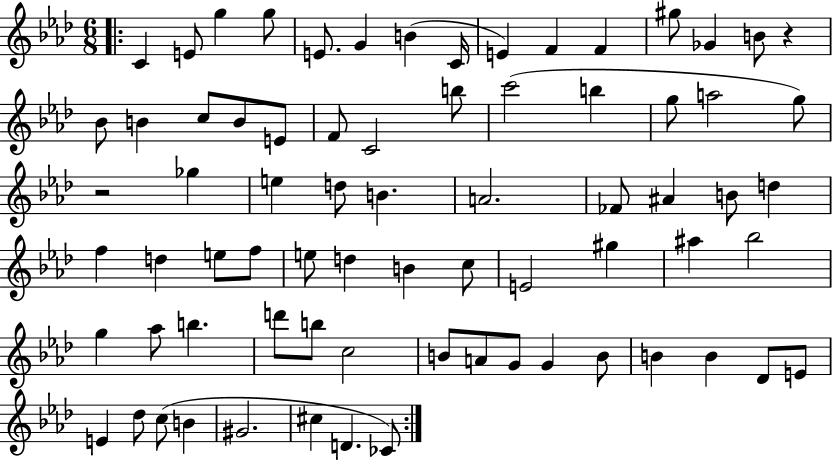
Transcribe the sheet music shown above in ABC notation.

X:1
T:
M:6/8
L:1/8
K:Ab
|: C2 =E g2 g | =E3/2 G2 (=B2 C/2 | =E2) F2 F2 | ^g _G2 =B z2 |
B =B2 c =B =E | F C4 =b | (c'4 =b2 | g =a4 g) |
z4 _g2 | =e2 =d =B3 | =A6 | _F ^A2 =B =d2 |
f2 =d2 =e f | =e =d2 =B2 c | =E4 ^g2 | ^a2 b4 |
g2 a =b3 | =d' =b c4 | =B =A G G2 =B | =B2 =B2 D =E |
=E2 d (c =B2 | ^G6 | ^c2 =D3 _C) :|